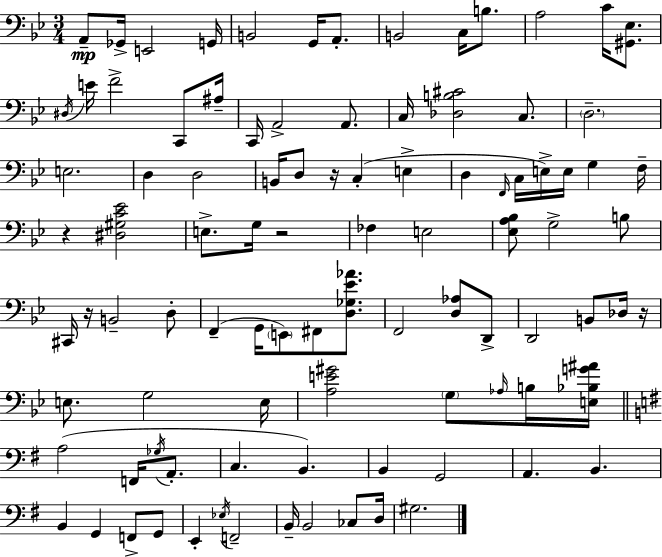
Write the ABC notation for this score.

X:1
T:
M:3/4
L:1/8
K:Bb clef=bass
!mp!!tenuto!A,, !accent!_G,,/2 =E,,4 =G,,/2 | =B,,4 G,,/2 .A,,3/2 | =B,,4 C,/2 =B,3/2 | A,4 C/2 [^G,,E,]3/2 |
{/^D,/2} =E/2 !accent!F4 C,, !tenuto!^A,/2 | C,,/2 !accent!A,,4 A,,3/2 | C,/2 [_D,=B,^C]4 =C,3/2 | !tenuto!D,6 |
=E,6 | D,2 D,4 | =B,,/2 D, z/2 (.C,2 !accent!=E,2 | D,2 {F,,/2} C,/2 !accent!=E,/2) =E,/2 G,2 !tenuto!F,/2 |
z2 [^D,^G,CE]4 | !accent!=E,3/2 G,/2 z4 | _F,2 =E,4 | [E,A,B,] !accent!G,4 =B, |
^C,,/2 z/2 !tenuto!=B,,4 .D, | (!tenuto!F,,2 G,,/2 =E,,) ^F,, [D,_G,_E_A]3/2 | F,,4 [D,_A,] !accent!D,, | D,,4 =B,, _D,/2 z/2 |
=E,3/2 G,4 =E,/2 | [A,=E^G]4 =G, {_A,/2} =B,/2 [=E,_B,=G^A]/2 ||
K:G clef=bass
(A,4 =F,,/2 {/_G,/2} .A,,3/2 | C,3 B,,3) | B,,2 G,,4 | A,,3 B,,3 |
B,,2 G,,2 !accent!=F,, G,, | .E,,2 {/_E,/2} !tenuto!=F,,4 | !tenuto!B,,/2 B,,4 _C, D,/2 | ^G,6 |]